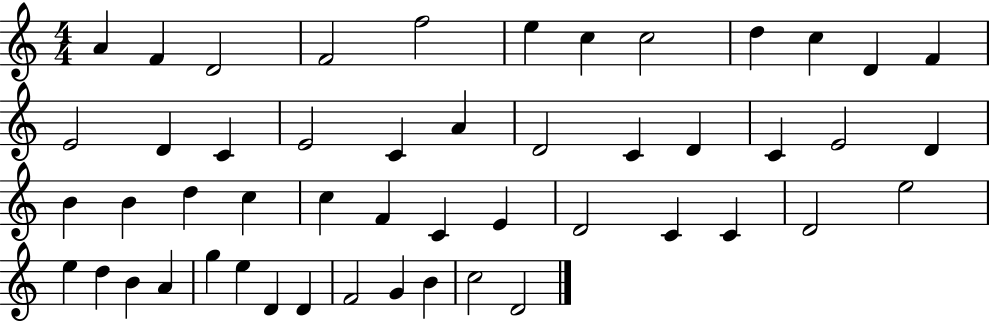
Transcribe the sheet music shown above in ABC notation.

X:1
T:
M:4/4
L:1/8
K:C
A2 F2 D4 | F4 f4 | e2 c2 c4 | d2 c2 D2 F2 |
E4 D2 C2 | E4 C2 A2 | D4 C2 D2 | C2 E4 D2 |
B2 B2 d2 c2 | c2 F2 C2 E2 | D4 C2 C2 | D4 e4 |
e2 d2 B2 A2 | g2 e2 D2 D2 | F4 G2 B2 | c4 D4 |]